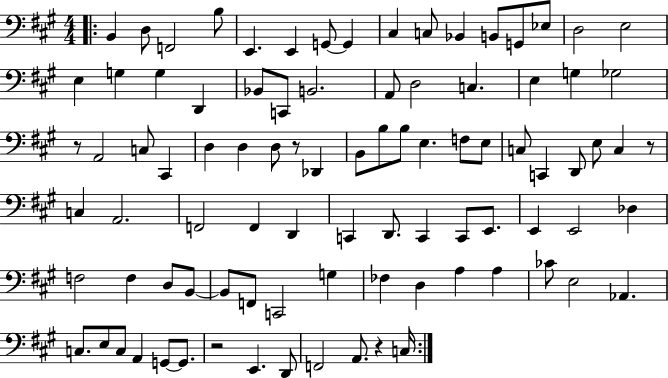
B2/q D3/e F2/h B3/e E2/q. E2/q G2/e G2/q C#3/q C3/e Bb2/q B2/e G2/e Eb3/e D3/h E3/h E3/q G3/q G3/q D2/q Bb2/e C2/e B2/h. A2/e D3/h C3/q. E3/q G3/q Gb3/h R/e A2/h C3/e C#2/q D3/q D3/q D3/e R/e Db2/q B2/e B3/e B3/e E3/q. F3/e E3/e C3/e C2/q D2/e E3/e C3/q R/e C3/q A2/h. F2/h F2/q D2/q C2/q D2/e. C2/q C2/e E2/e. E2/q E2/h Db3/q F3/h F3/q D3/e B2/e B2/e F2/e C2/h G3/q Fb3/q D3/q A3/q A3/q Cb4/e E3/h Ab2/q. C3/e. E3/e C3/e A2/q G2/e G2/e. R/h E2/q. D2/e F2/h A2/e. R/q C3/s